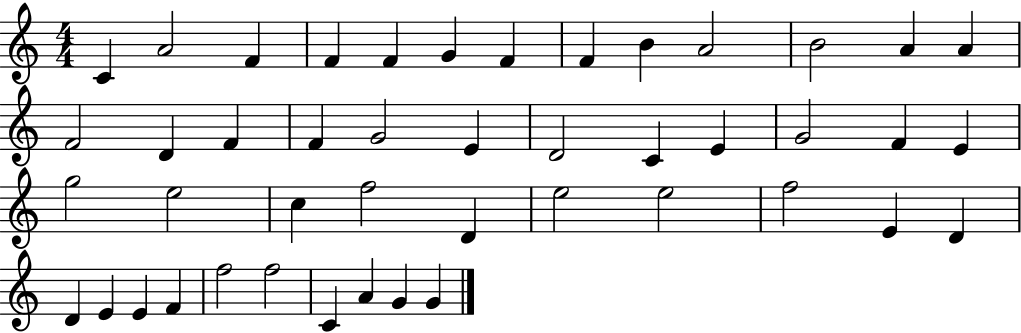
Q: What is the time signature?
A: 4/4